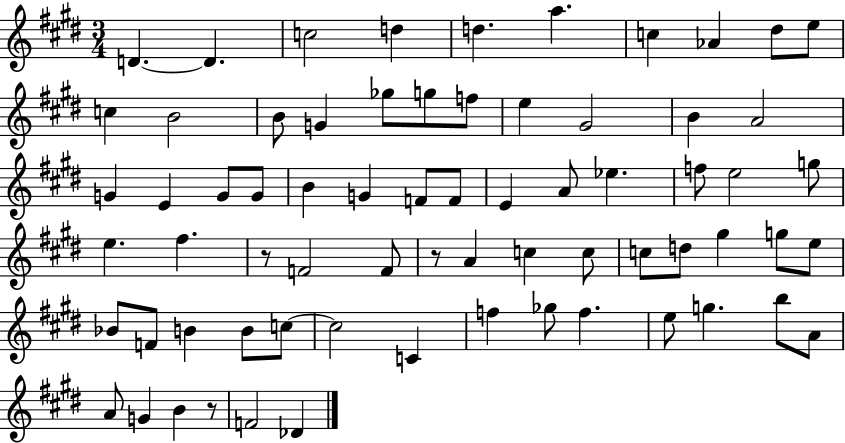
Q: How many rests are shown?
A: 3